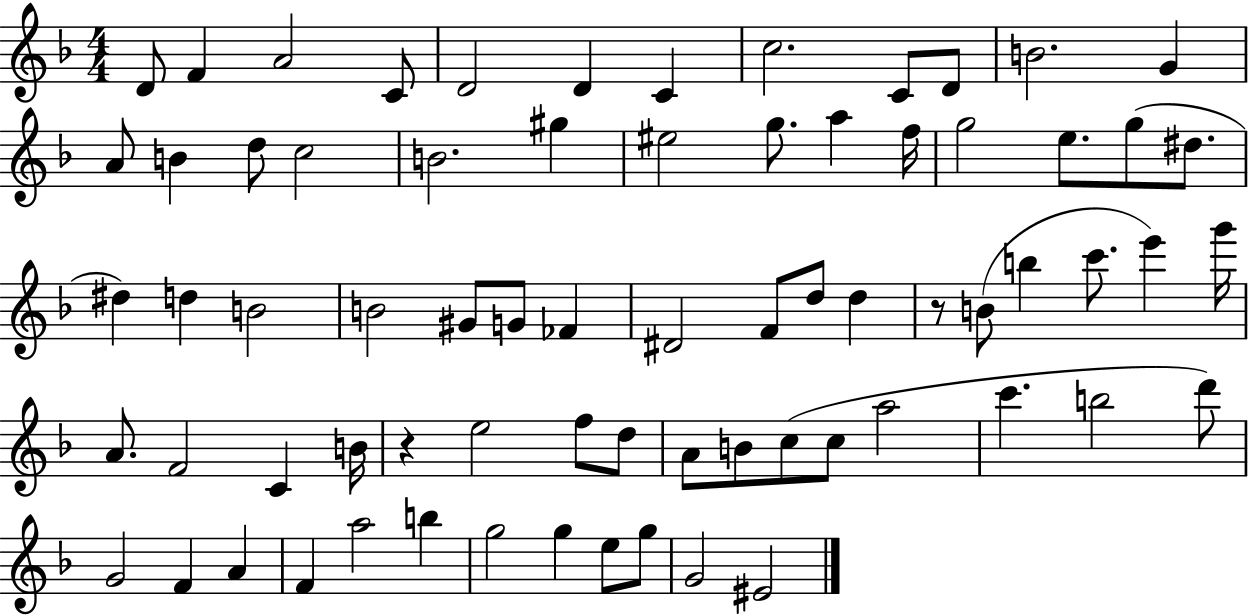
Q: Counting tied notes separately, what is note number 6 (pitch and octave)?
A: D4